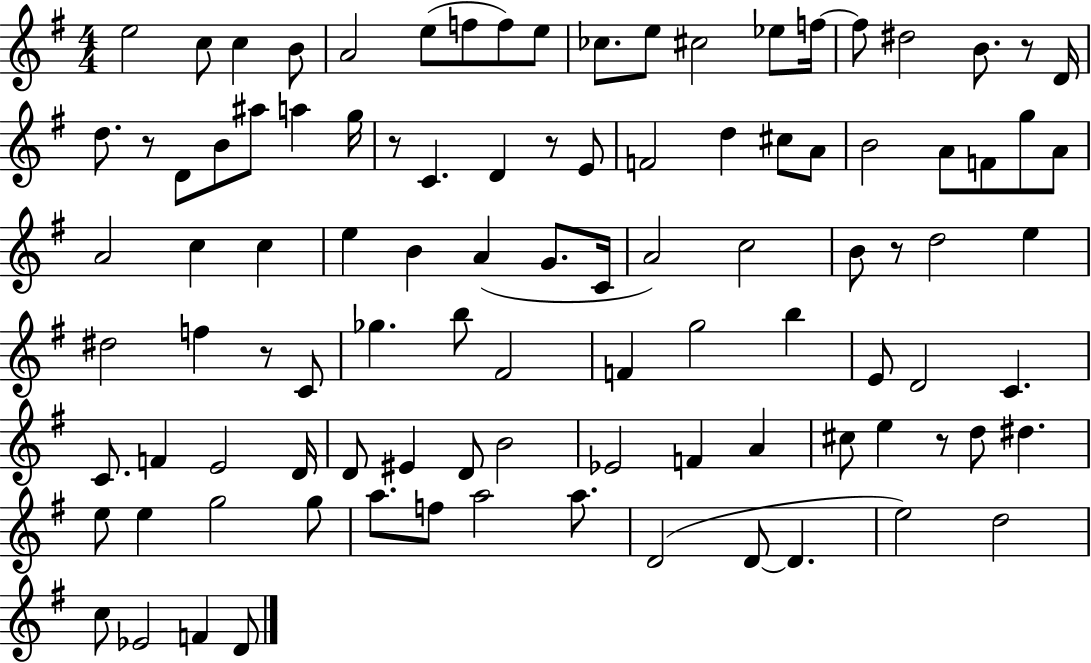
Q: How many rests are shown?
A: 7